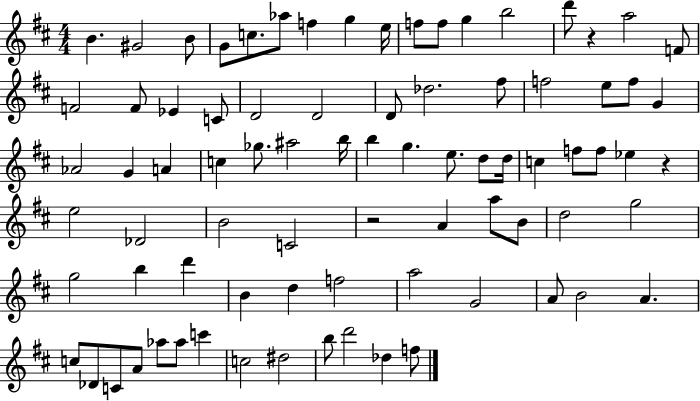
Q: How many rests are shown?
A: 3